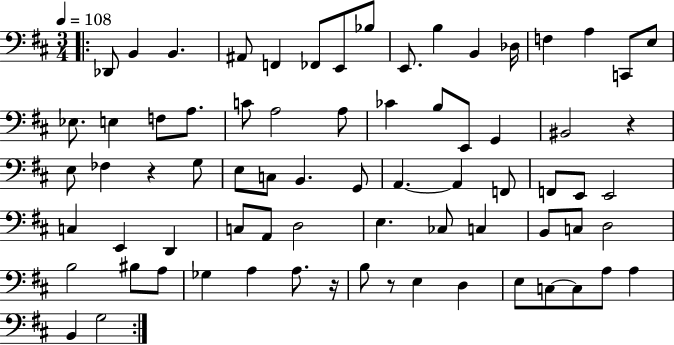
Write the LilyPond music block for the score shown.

{
  \clef bass
  \numericTimeSignature
  \time 3/4
  \key d \major
  \tempo 4 = 108
  \repeat volta 2 { \bar ".|:" des,8 b,4 b,4. | ais,8 f,4 fes,8 e,8 bes8 | e,8. b4 b,4 des16 | f4 a4 c,8 e8 | \break ees8. e4 f8 a8. | c'8 a2 a8 | ces'4 b8 e,8 g,4 | bis,2 r4 | \break e8 fes4 r4 g8 | e8 c8 b,4. g,8 | a,4.~ a,4 f,8 | f,8 e,8 e,2 | \break c4 e,4 d,4 | c8 a,8 d2 | e4. ces8 c4 | b,8 c8 d2 | \break b2 bis8 a8 | ges4 a4 a8. r16 | b8 r8 e4 d4 | e8 c8~ c8 a8 a4 | \break b,4 g2 | }
}